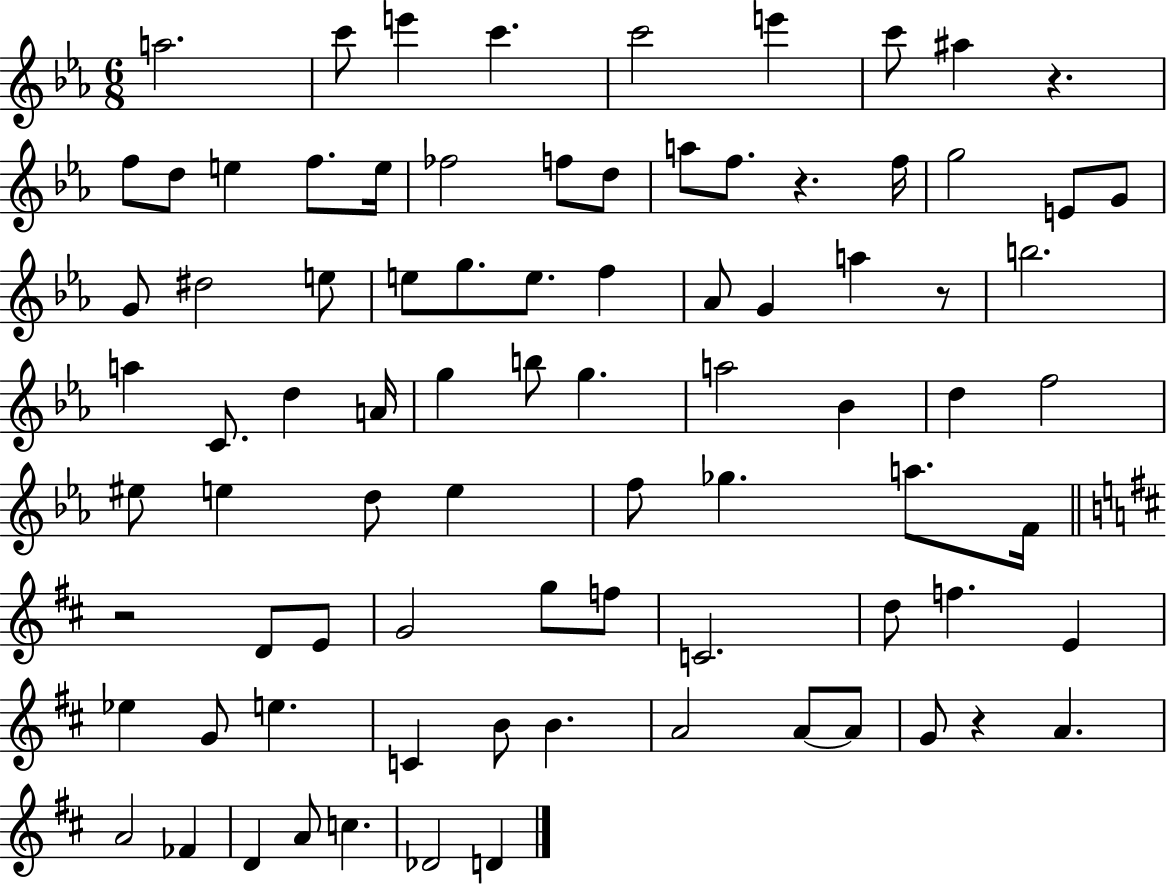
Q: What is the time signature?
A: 6/8